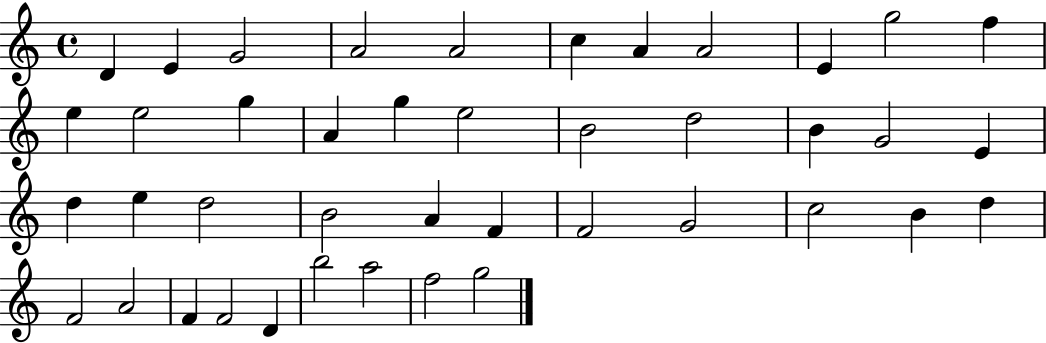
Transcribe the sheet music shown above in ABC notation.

X:1
T:
M:C
L:1/8
K:C
D2 E2 G4 | A4 A4 | c2 A2 A4 | E2 g4 f2 |
e2 e4 g2 | A2 g2 e4 | B4 d4 | B2 G4 E2 |
d2 e2 d4 | B4 A2 F2 | F4 G4 | c4 B2 d2 |
F4 A4 | F2 F4 D2 | b4 a4 | f4 g4 |]